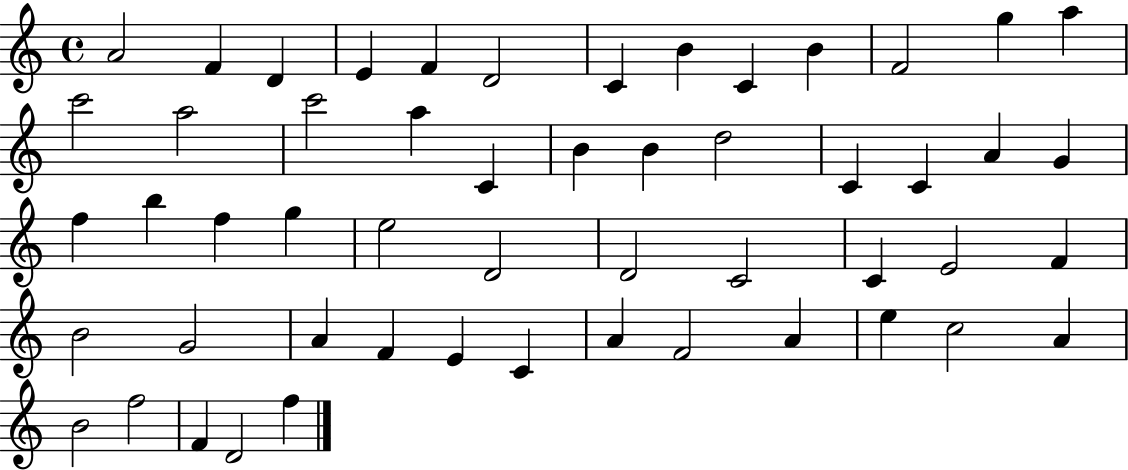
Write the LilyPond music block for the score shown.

{
  \clef treble
  \time 4/4
  \defaultTimeSignature
  \key c \major
  a'2 f'4 d'4 | e'4 f'4 d'2 | c'4 b'4 c'4 b'4 | f'2 g''4 a''4 | \break c'''2 a''2 | c'''2 a''4 c'4 | b'4 b'4 d''2 | c'4 c'4 a'4 g'4 | \break f''4 b''4 f''4 g''4 | e''2 d'2 | d'2 c'2 | c'4 e'2 f'4 | \break b'2 g'2 | a'4 f'4 e'4 c'4 | a'4 f'2 a'4 | e''4 c''2 a'4 | \break b'2 f''2 | f'4 d'2 f''4 | \bar "|."
}